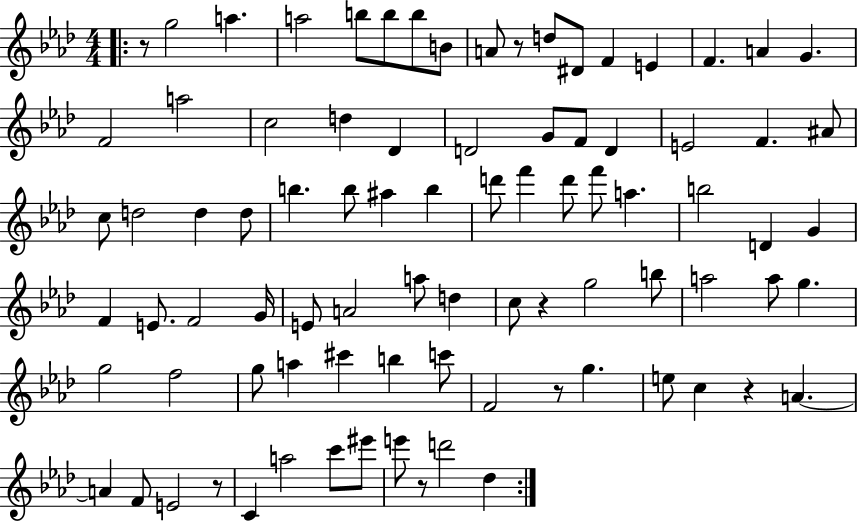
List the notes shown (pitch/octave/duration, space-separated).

R/e G5/h A5/q. A5/h B5/e B5/e B5/e B4/e A4/e R/e D5/e D#4/e F4/q E4/q F4/q. A4/q G4/q. F4/h A5/h C5/h D5/q Db4/q D4/h G4/e F4/e D4/q E4/h F4/q. A#4/e C5/e D5/h D5/q D5/e B5/q. B5/e A#5/q B5/q D6/e F6/q D6/e F6/e A5/q. B5/h D4/q G4/q F4/q E4/e. F4/h G4/s E4/e A4/h A5/e D5/q C5/e R/q G5/h B5/e A5/h A5/e G5/q. G5/h F5/h G5/e A5/q C#6/q B5/q C6/e F4/h R/e G5/q. E5/e C5/q R/q A4/q. A4/q F4/e E4/h R/e C4/q A5/h C6/e E#6/e E6/e R/e D6/h Db5/q